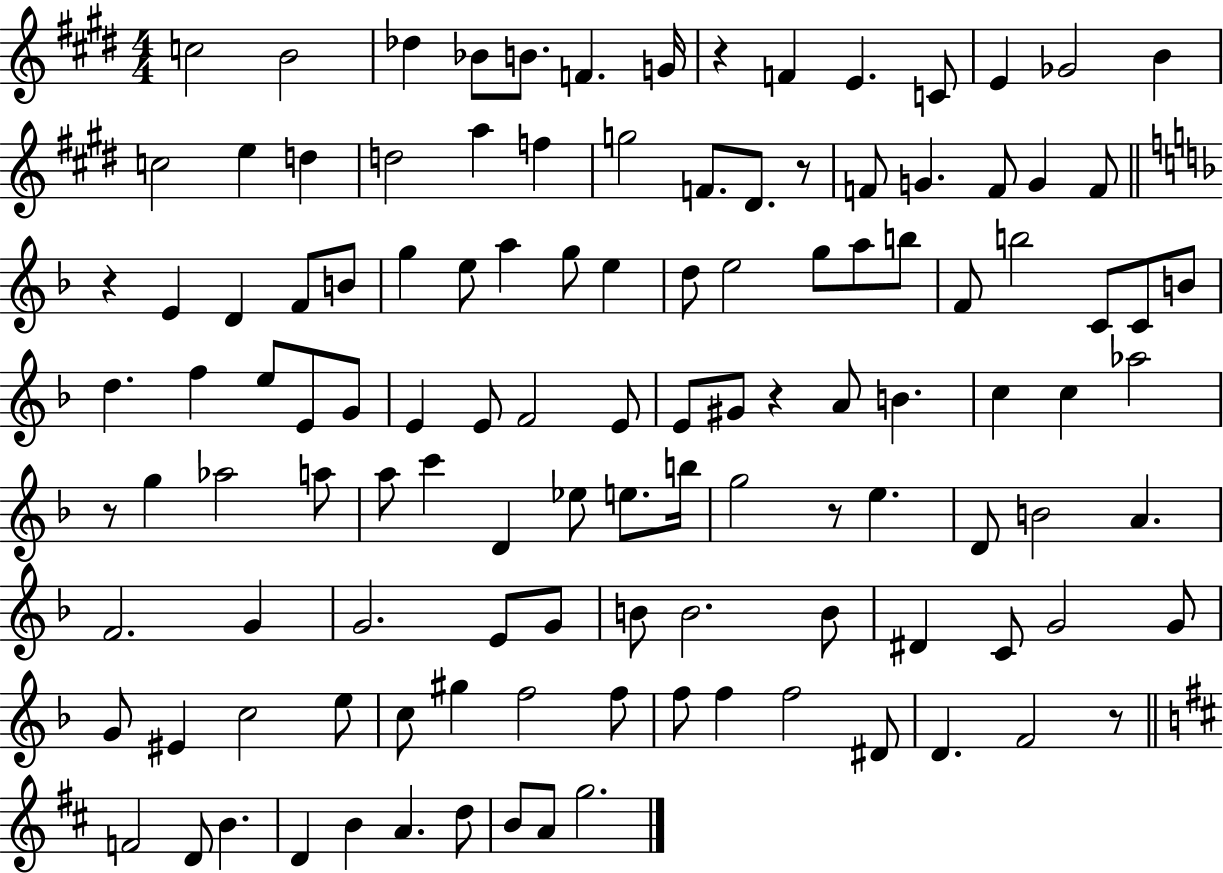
{
  \clef treble
  \numericTimeSignature
  \time 4/4
  \key e \major
  c''2 b'2 | des''4 bes'8 b'8. f'4. g'16 | r4 f'4 e'4. c'8 | e'4 ges'2 b'4 | \break c''2 e''4 d''4 | d''2 a''4 f''4 | g''2 f'8. dis'8. r8 | f'8 g'4. f'8 g'4 f'8 | \break \bar "||" \break \key f \major r4 e'4 d'4 f'8 b'8 | g''4 e''8 a''4 g''8 e''4 | d''8 e''2 g''8 a''8 b''8 | f'8 b''2 c'8 c'8 b'8 | \break d''4. f''4 e''8 e'8 g'8 | e'4 e'8 f'2 e'8 | e'8 gis'8 r4 a'8 b'4. | c''4 c''4 aes''2 | \break r8 g''4 aes''2 a''8 | a''8 c'''4 d'4 ees''8 e''8. b''16 | g''2 r8 e''4. | d'8 b'2 a'4. | \break f'2. g'4 | g'2. e'8 g'8 | b'8 b'2. b'8 | dis'4 c'8 g'2 g'8 | \break g'8 eis'4 c''2 e''8 | c''8 gis''4 f''2 f''8 | f''8 f''4 f''2 dis'8 | d'4. f'2 r8 | \break \bar "||" \break \key d \major f'2 d'8 b'4. | d'4 b'4 a'4. d''8 | b'8 a'8 g''2. | \bar "|."
}